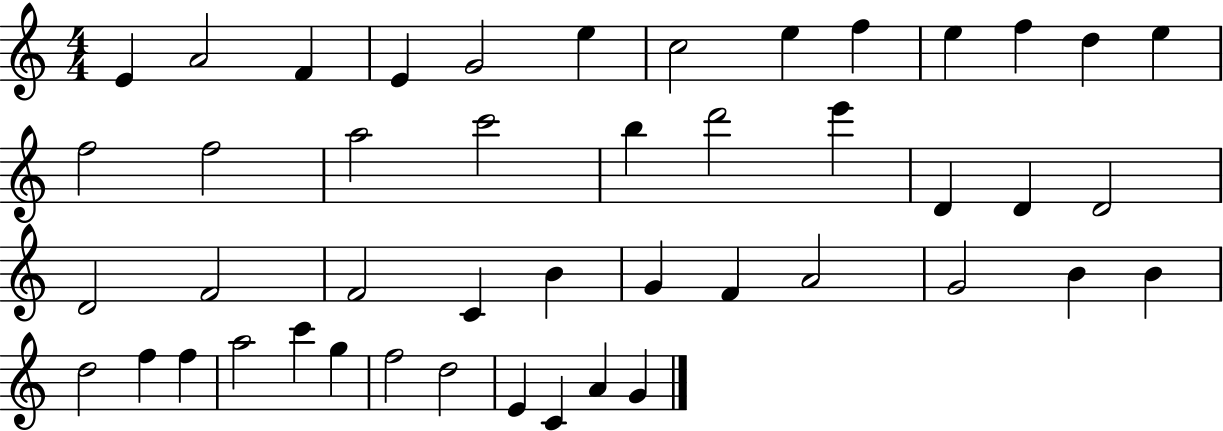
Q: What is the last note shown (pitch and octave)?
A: G4